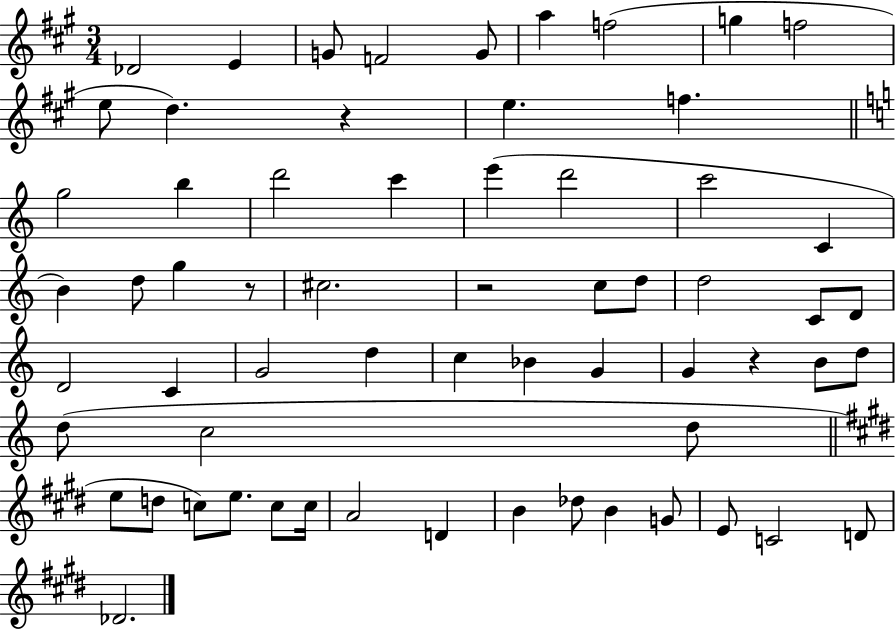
{
  \clef treble
  \numericTimeSignature
  \time 3/4
  \key a \major
  des'2 e'4 | g'8 f'2 g'8 | a''4 f''2( | g''4 f''2 | \break e''8 d''4.) r4 | e''4. f''4. | \bar "||" \break \key c \major g''2 b''4 | d'''2 c'''4 | e'''4( d'''2 | c'''2 c'4 | \break b'4) d''8 g''4 r8 | cis''2. | r2 c''8 d''8 | d''2 c'8 d'8 | \break d'2 c'4 | g'2 d''4 | c''4 bes'4 g'4 | g'4 r4 b'8 d''8 | \break d''8( c''2 d''8 | \bar "||" \break \key e \major e''8 d''8 c''8) e''8. c''8 c''16 | a'2 d'4 | b'4 des''8 b'4 g'8 | e'8 c'2 d'8 | \break des'2. | \bar "|."
}